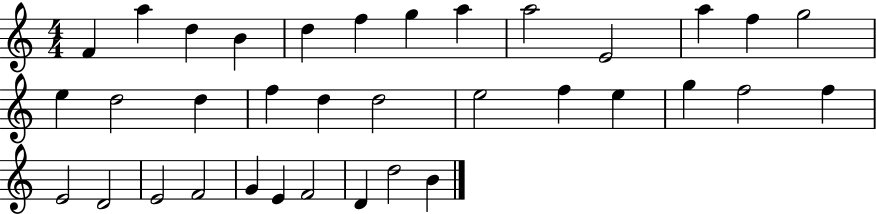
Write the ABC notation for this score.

X:1
T:
M:4/4
L:1/8
K:C
F2 a2 d2 B2 | d2 f2 g2 a2 | a4 E4 | a2 f2 g4 |
e2 d4 d2 | f2 d2 d4 | e4 f2 e2 | g2 f4 f2 |
E4 D4 | E4 F4 | G2 E2 F4 | D2 d4 B2 |]